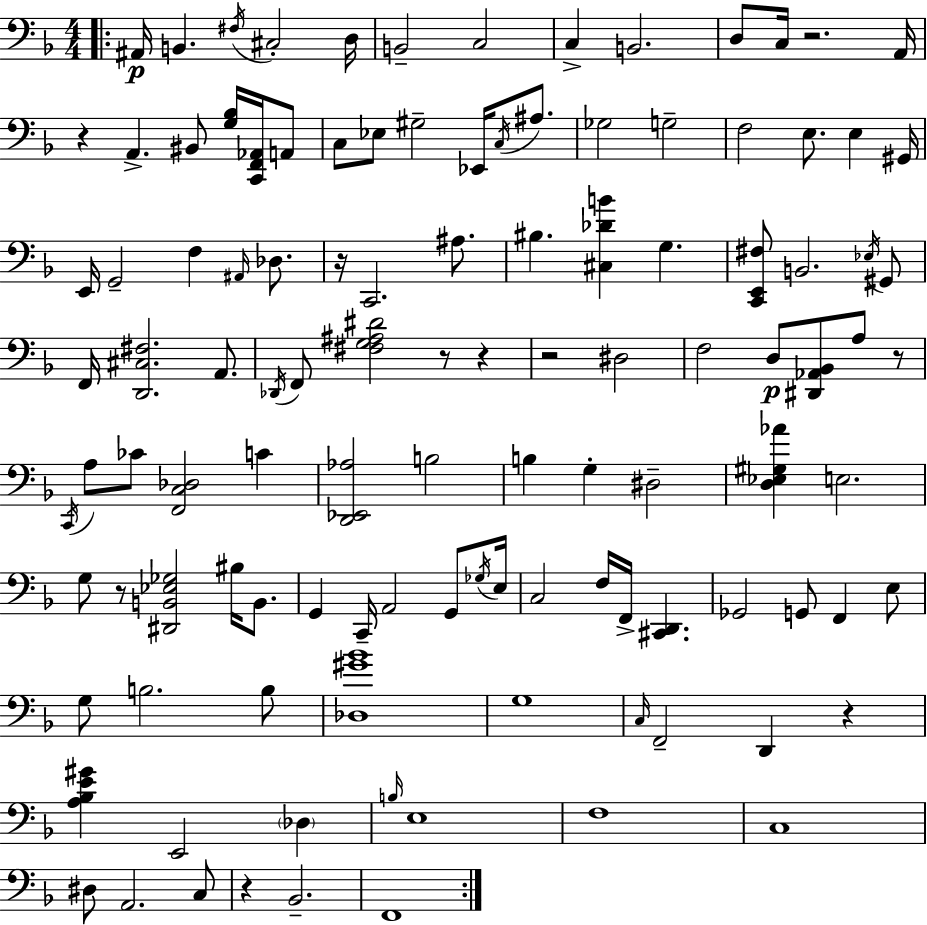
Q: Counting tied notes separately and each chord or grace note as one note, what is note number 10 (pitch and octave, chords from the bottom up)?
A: D3